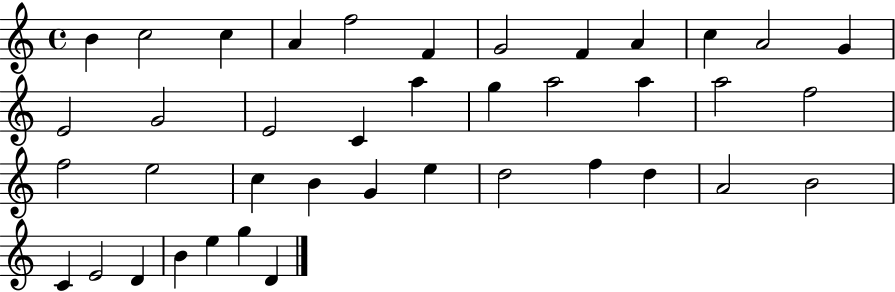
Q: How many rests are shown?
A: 0